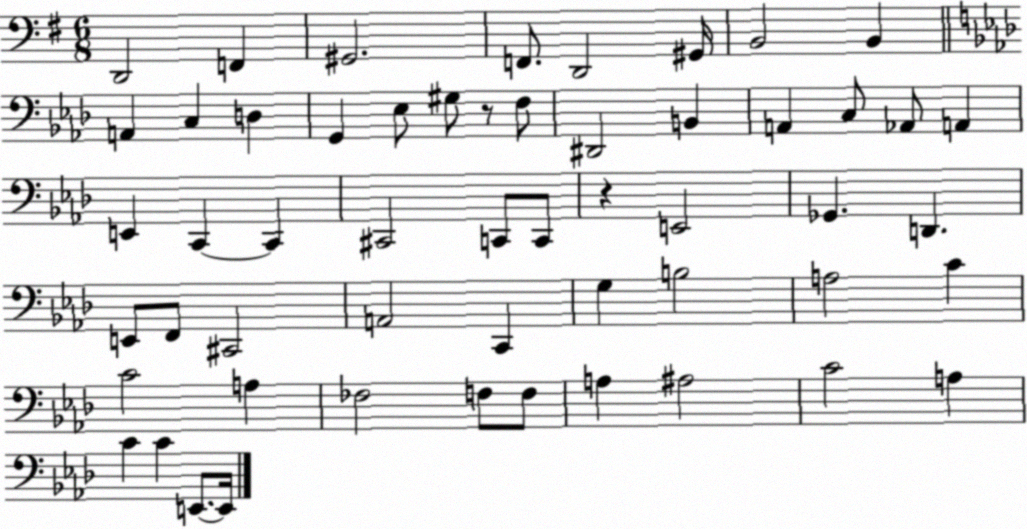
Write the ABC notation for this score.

X:1
T:
M:6/8
L:1/8
K:G clef=bass
D,,4 =F,,2 | ^G,,6 | =F,,3/2 D,,4 ^G,,/2 | B,,4 B,,2 ||
K:Ab clef=bass
=A,,2 C,2 =D,2 | G,,2 E, ^G, z F, | ^D,,4 =B,,2 | =A,,2 C, _A,, =A,,2 |
=E,,2 C,,2- C,,2 | ^C,,4 =C,, =C,, | z2 =E,,4 | _G,,3 =D,,3 |
=E,, F,, ^C,,4 | =A,,4 C,,2 | G,2 =B,4 | =A,4 C2 |
C4 =A,2 | _F,4 =F, =F, | =A,2 ^A,4 | C4 =A,2 |
C2 C2 =E,,3/2- =E,,/2 |]